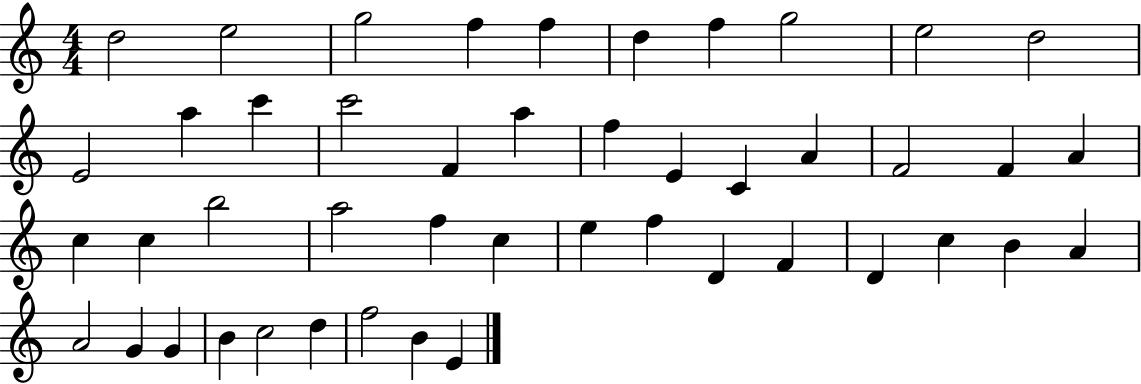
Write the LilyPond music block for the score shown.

{
  \clef treble
  \numericTimeSignature
  \time 4/4
  \key c \major
  d''2 e''2 | g''2 f''4 f''4 | d''4 f''4 g''2 | e''2 d''2 | \break e'2 a''4 c'''4 | c'''2 f'4 a''4 | f''4 e'4 c'4 a'4 | f'2 f'4 a'4 | \break c''4 c''4 b''2 | a''2 f''4 c''4 | e''4 f''4 d'4 f'4 | d'4 c''4 b'4 a'4 | \break a'2 g'4 g'4 | b'4 c''2 d''4 | f''2 b'4 e'4 | \bar "|."
}